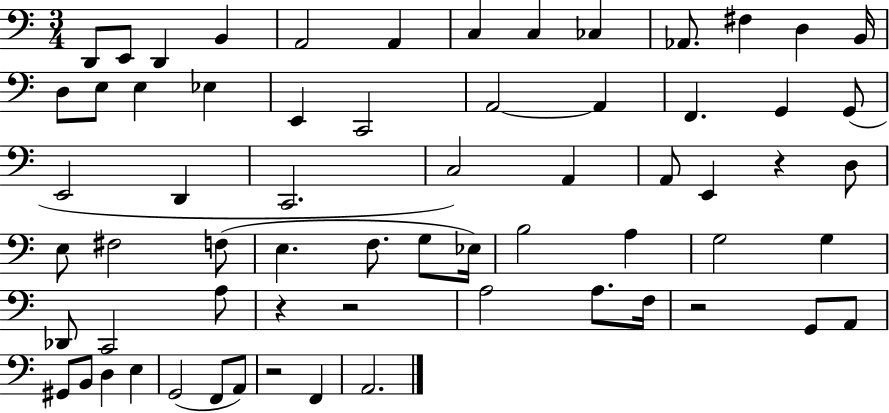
{
  \clef bass
  \numericTimeSignature
  \time 3/4
  \key c \major
  d,8 e,8 d,4 b,4 | a,2 a,4 | c4 c4 ces4 | aes,8. fis4 d4 b,16 | \break d8 e8 e4 ees4 | e,4 c,2 | a,2~ a,4 | f,4. g,4 g,8( | \break e,2 d,4 | c,2. | c2) a,4 | a,8 e,4 r4 d8 | \break e8 fis2 f8( | e4. f8. g8 ees16) | b2 a4 | g2 g4 | \break des,8 c,2 a8 | r4 r2 | a2 a8. f16 | r2 g,8 a,8 | \break gis,8 b,8 d4 e4 | g,2( f,8 a,8) | r2 f,4 | a,2. | \break \bar "|."
}